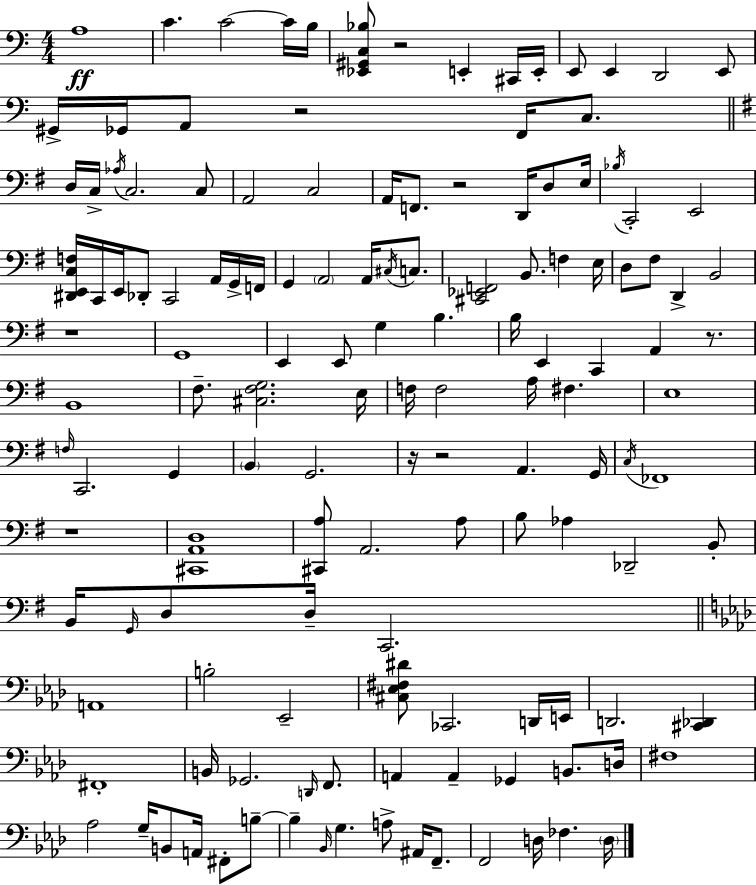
A3/w C4/q. C4/h C4/s B3/s [Eb2,G#2,C3,Bb3]/e R/h E2/q C#2/s E2/s E2/e E2/q D2/h E2/e G#2/s Gb2/s A2/e R/h F2/s C3/e. D3/s C3/s {Ab3/s} C3/h. C3/e A2/h C3/h A2/s F2/e. R/h D2/s D3/e E3/s {Bb3/s} C2/h E2/h [D#2,E2,C3,F3]/s C2/s E2/s Db2/e C2/h A2/s G2/s F2/s G2/q A2/h A2/s {C#3/s} C3/e. [C#2,Eb2,F2]/h B2/e. F3/q E3/s D3/e F#3/e D2/q B2/h R/w G2/w E2/q E2/e G3/q B3/q. B3/s E2/q C2/q A2/q R/e. B2/w F#3/e. [C#3,F#3,G3]/h. E3/s F3/s F3/h A3/s F#3/q. E3/w {F3/s} C2/h. G2/q B2/q G2/h. R/s R/h A2/q. G2/s {C3/s} Fb2/w R/w [C#2,A2,D3]/w [C#2,A3]/e A2/h. A3/e B3/e Ab3/q Db2/h B2/e B2/s {G2/s} D3/e D3/s C2/h. A2/w B3/h Eb2/h [C#3,Eb3,F#3,D#4]/e Cb2/h. D2/s E2/s D2/h. [C#2,Db2]/q F#2/w B2/s Gb2/h. {D2/s} F2/e. A2/q A2/q Gb2/q B2/e. D3/s F#3/w Ab3/h G3/s B2/e A2/s F#2/e B3/e B3/q {Bb2/s} G3/q. A3/e A#2/s F2/e. F2/h D3/s Fb3/q. D3/s